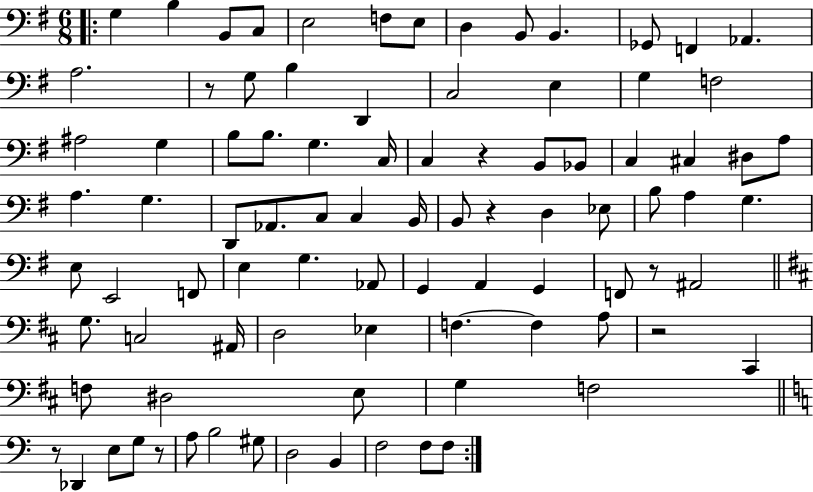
X:1
T:
M:6/8
L:1/8
K:G clef=bass
|: G,2 B,2 B,, C, | E,4 =F, E, | D,2 B,, B,,3 | _G,, =F,,2 _A,,3 |
A,6 | z G, B,2 D,,2 | C,4 E,2 | G,2 =F,4 |
^A,4 G,2 | B, B,3/2 G,3 C,/2 | C,2 z2 B,, _B,, | C,2 ^C,2 ^D, A, |
A,3 G,3 | D,, _A,,3/2 C, C,2 B,,/2 | B,, z2 D,2 _E, | B, A,2 G,3 |
E, E,,4 =F,, | E,2 G,3 _A,, | G,,2 A,,2 G,,2 | =F,, z ^A,,4 ||
K:D clef=bass
G,3/2 =C,4 ^A,,/2 | D,4 _E,2 | =F,3- =F,2 A, | z4 C,,2 |
=F, ^D,4 E, | G,2 =F,4 ||
K:C clef=bass
z _D,,2 E, G, z | A, B,4 ^G, | D,4 B,,2 | F,4 F, F, :|